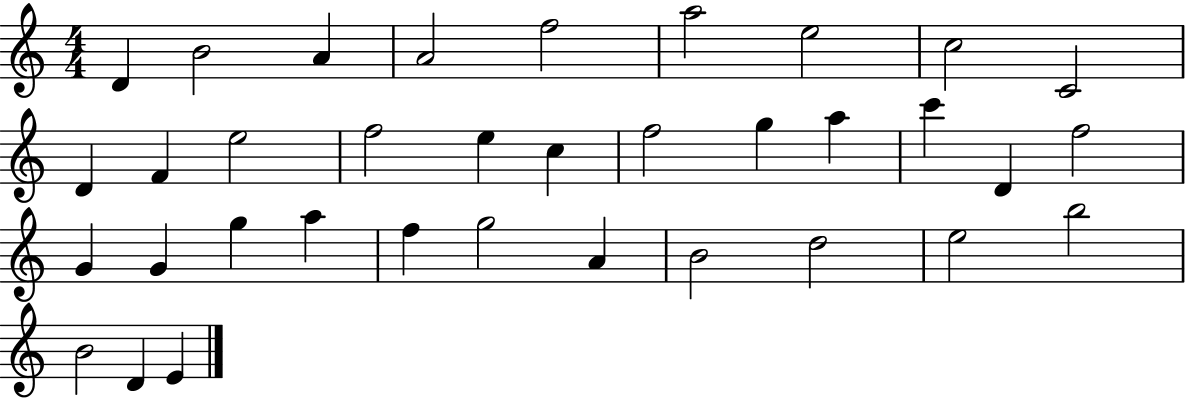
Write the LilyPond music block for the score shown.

{
  \clef treble
  \numericTimeSignature
  \time 4/4
  \key c \major
  d'4 b'2 a'4 | a'2 f''2 | a''2 e''2 | c''2 c'2 | \break d'4 f'4 e''2 | f''2 e''4 c''4 | f''2 g''4 a''4 | c'''4 d'4 f''2 | \break g'4 g'4 g''4 a''4 | f''4 g''2 a'4 | b'2 d''2 | e''2 b''2 | \break b'2 d'4 e'4 | \bar "|."
}